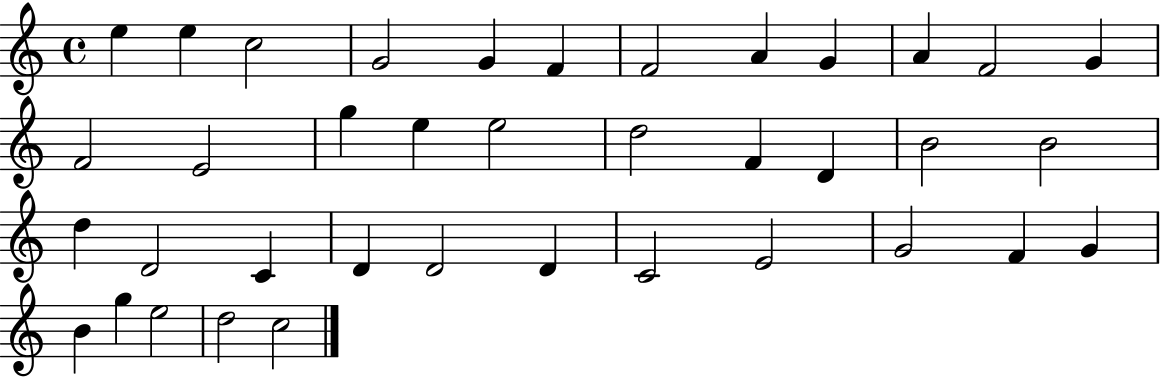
{
  \clef treble
  \time 4/4
  \defaultTimeSignature
  \key c \major
  e''4 e''4 c''2 | g'2 g'4 f'4 | f'2 a'4 g'4 | a'4 f'2 g'4 | \break f'2 e'2 | g''4 e''4 e''2 | d''2 f'4 d'4 | b'2 b'2 | \break d''4 d'2 c'4 | d'4 d'2 d'4 | c'2 e'2 | g'2 f'4 g'4 | \break b'4 g''4 e''2 | d''2 c''2 | \bar "|."
}